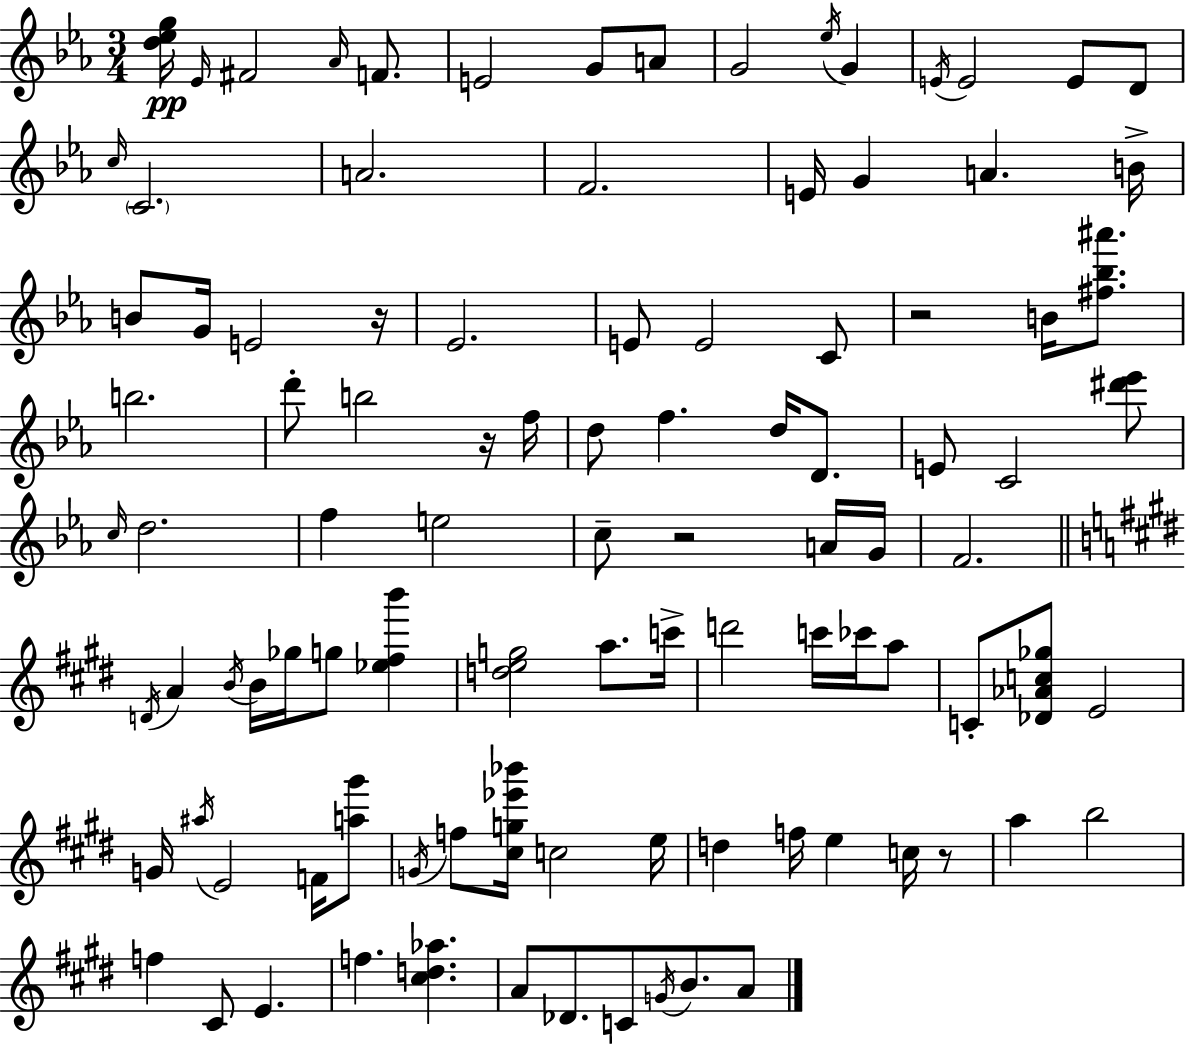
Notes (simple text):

[D5,Eb5,G5]/s {Eb4/s} F#4/h {Ab4/s} F4/e. E4/h G4/e A4/e G4/h {Eb5/s} G4/q {E4/s} E4/h E4/e D4/e {C5/s} C4/h. A4/h. F4/h. E4/s G4/q A4/q. B4/s B4/e G4/s E4/h R/s Eb4/h. E4/e E4/h C4/e R/h B4/s [F#5,Bb5,A#6]/e. B5/h. D6/e B5/h R/s F5/s D5/e F5/q. D5/s D4/e. E4/e C4/h [D#6,Eb6]/e {C5/s} D5/h. F5/q E5/h C5/e R/h A4/s G4/s F4/h. {D4/s} A4/q {B4/s} B4/s Gb5/s G5/e [Eb5,F#5,B6]/q [D5,E5,G5]/h A5/e. C6/s D6/h C6/s Cb6/s A5/e C4/e [Db4,Ab4,C5,Gb5]/e E4/h G4/s {A#5/s} E4/h F4/s [A5,G#6]/e {G4/s} F5/e [C#5,G5,Eb6,Bb6]/s C5/h E5/s D5/q F5/s E5/q C5/s R/e A5/q B5/h F5/q C#4/e E4/q. F5/q. [C#5,D5,Ab5]/q. A4/e Db4/e. C4/e {G4/s} B4/e. A4/e